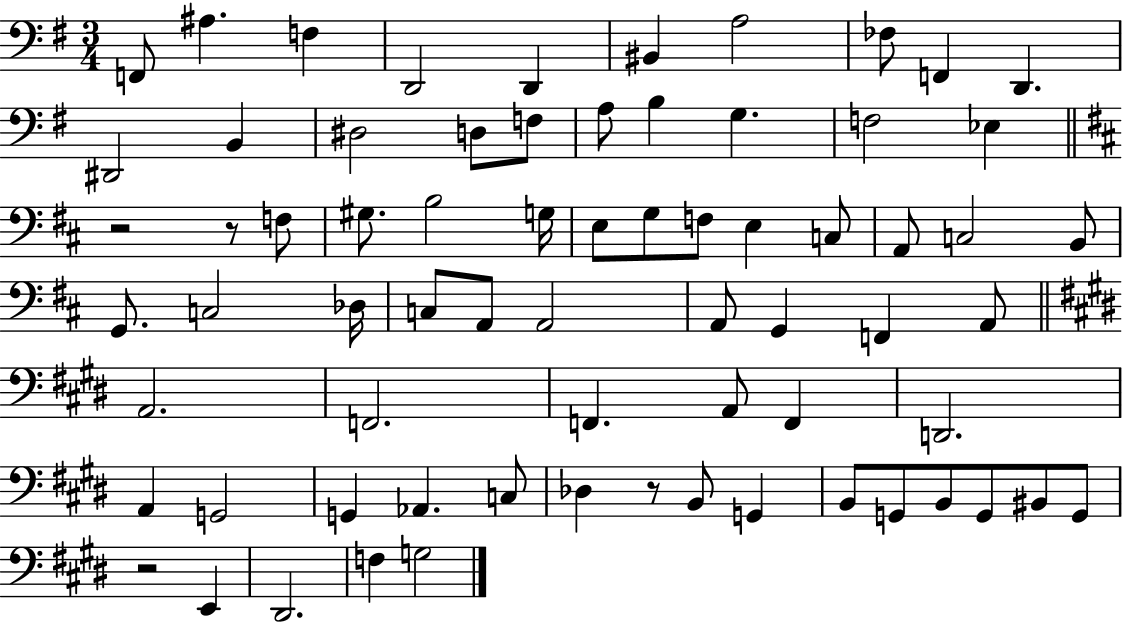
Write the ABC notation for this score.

X:1
T:
M:3/4
L:1/8
K:G clef=bass
=F,, ^A,3 =F,2 | D,,4 D,,2 | ^B,,2 A,4 | _F, =F,,2 D,,3 |
^D,,4 B,,2 | ^D,4 =D, =F, | A, B,2 G,3 | =F,4 _E,2 ||
K:D clef=bass
z4 z =F, | ^G,3/2 B,4 =G,/2 | E, G, =F, E,2 =C, | A,, =C,4 B,, |
G,,3/2 =C,4 _D,/2 | =C, A,, A,,4 | A,, G,,2 =F,,2 A,, ||
K:E clef=bass
A,,6 | =F,,6 | =F,,3 A,, =F,,2 | =D,,6 |
A,,2 =G,,4 | =G,,2 _A,,3 =C, | _D,2 z B,, =G,,2 | B,, =G,, B,, =G,, ^B,, =G,, |
z4 E,,2 | D,,6 | =F,2 =G,4 |]